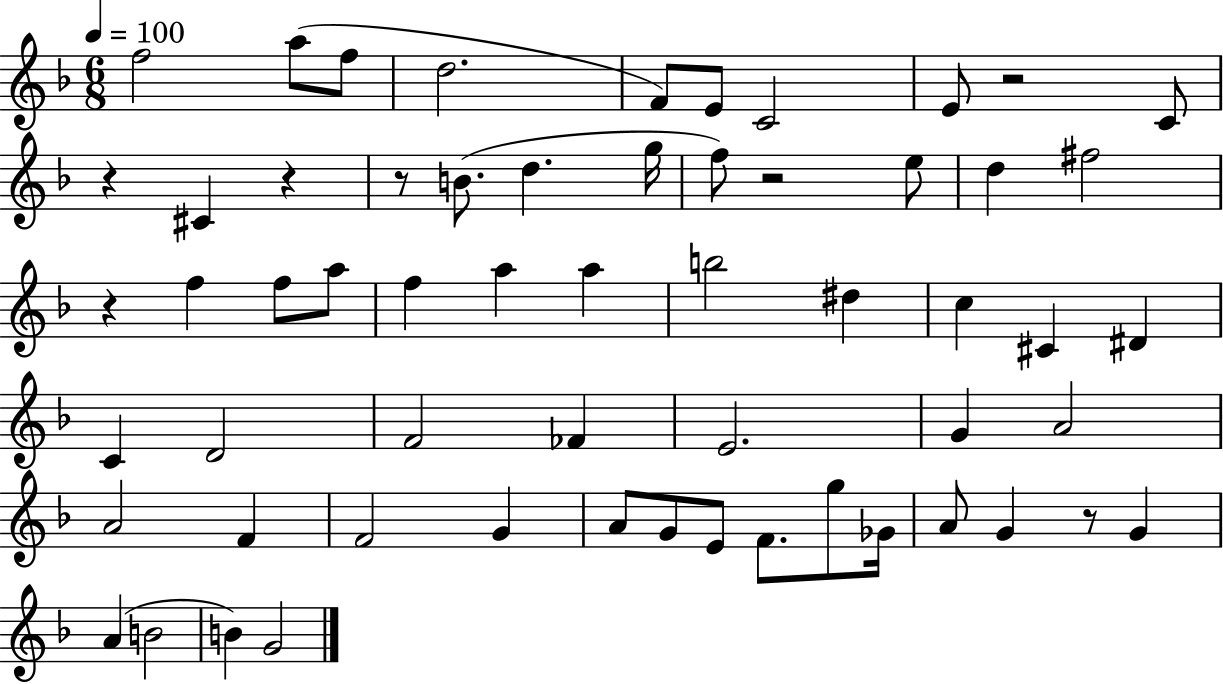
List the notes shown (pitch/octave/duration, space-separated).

F5/h A5/e F5/e D5/h. F4/e E4/e C4/h E4/e R/h C4/e R/q C#4/q R/q R/e B4/e. D5/q. G5/s F5/e R/h E5/e D5/q F#5/h R/q F5/q F5/e A5/e F5/q A5/q A5/q B5/h D#5/q C5/q C#4/q D#4/q C4/q D4/h F4/h Fb4/q E4/h. G4/q A4/h A4/h F4/q F4/h G4/q A4/e G4/e E4/e F4/e. G5/e Gb4/s A4/e G4/q R/e G4/q A4/q B4/h B4/q G4/h